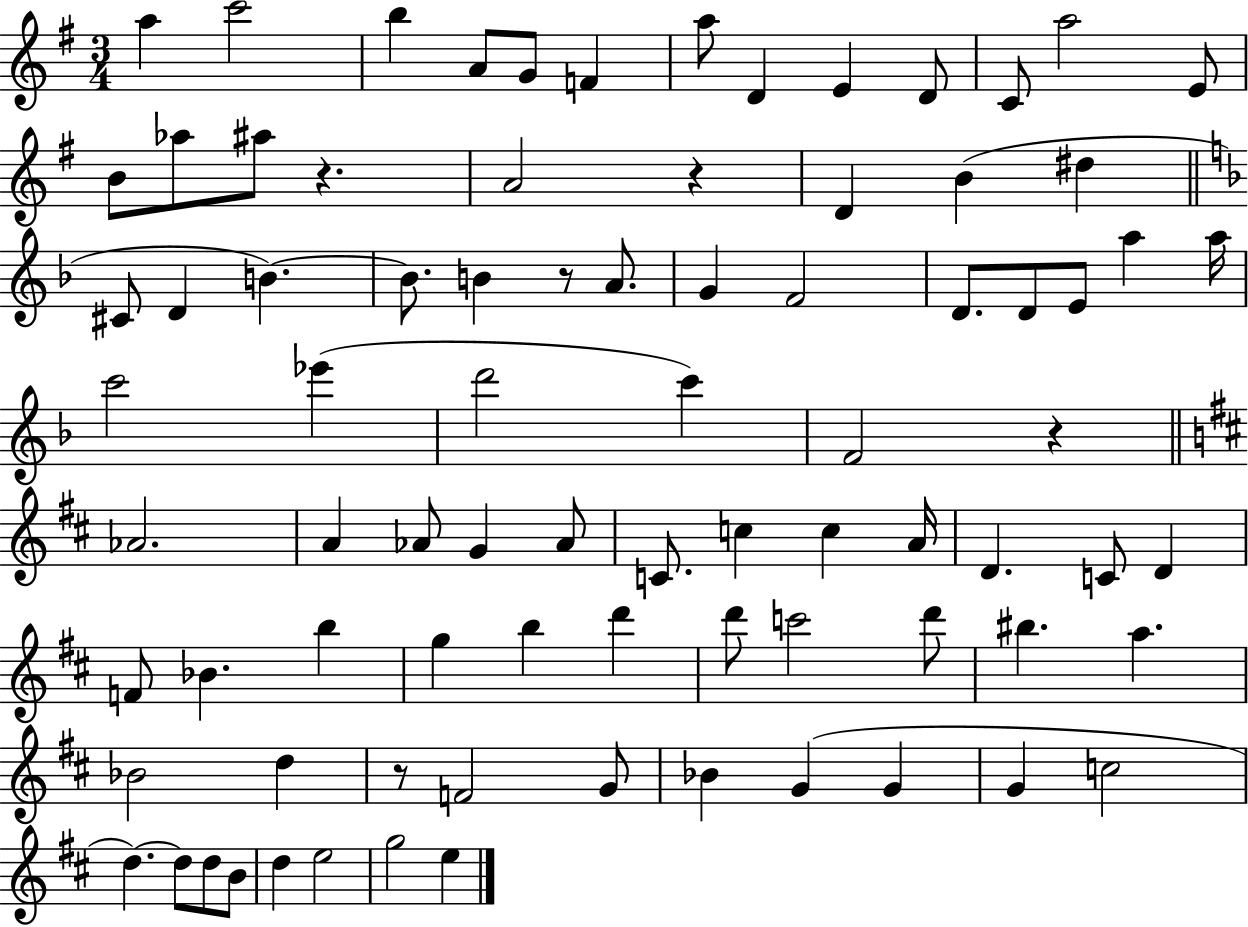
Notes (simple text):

A5/q C6/h B5/q A4/e G4/e F4/q A5/e D4/q E4/q D4/e C4/e A5/h E4/e B4/e Ab5/e A#5/e R/q. A4/h R/q D4/q B4/q D#5/q C#4/e D4/q B4/q. B4/e. B4/q R/e A4/e. G4/q F4/h D4/e. D4/e E4/e A5/q A5/s C6/h Eb6/q D6/h C6/q F4/h R/q Ab4/h. A4/q Ab4/e G4/q Ab4/e C4/e. C5/q C5/q A4/s D4/q. C4/e D4/q F4/e Bb4/q. B5/q G5/q B5/q D6/q D6/e C6/h D6/e B#5/q. A5/q. Bb4/h D5/q R/e F4/h G4/e Bb4/q G4/q G4/q G4/q C5/h D5/q. D5/e D5/e B4/e D5/q E5/h G5/h E5/q